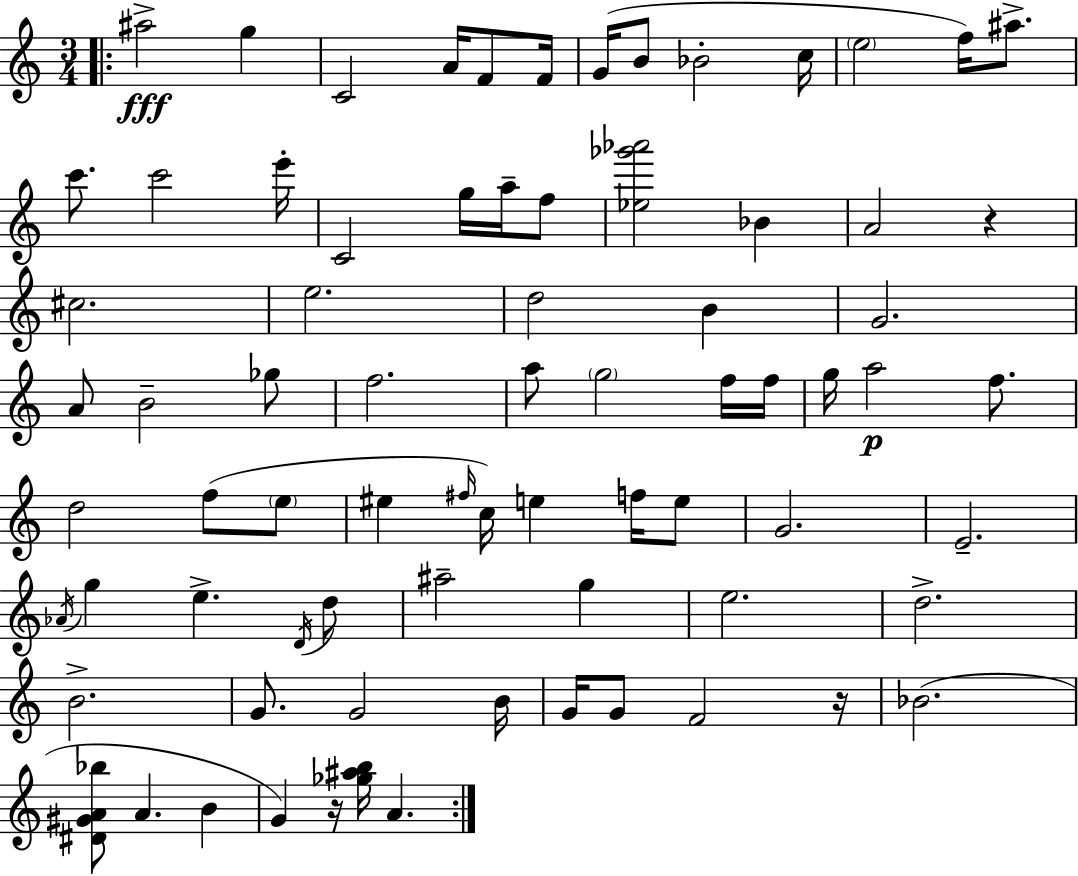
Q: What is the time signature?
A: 3/4